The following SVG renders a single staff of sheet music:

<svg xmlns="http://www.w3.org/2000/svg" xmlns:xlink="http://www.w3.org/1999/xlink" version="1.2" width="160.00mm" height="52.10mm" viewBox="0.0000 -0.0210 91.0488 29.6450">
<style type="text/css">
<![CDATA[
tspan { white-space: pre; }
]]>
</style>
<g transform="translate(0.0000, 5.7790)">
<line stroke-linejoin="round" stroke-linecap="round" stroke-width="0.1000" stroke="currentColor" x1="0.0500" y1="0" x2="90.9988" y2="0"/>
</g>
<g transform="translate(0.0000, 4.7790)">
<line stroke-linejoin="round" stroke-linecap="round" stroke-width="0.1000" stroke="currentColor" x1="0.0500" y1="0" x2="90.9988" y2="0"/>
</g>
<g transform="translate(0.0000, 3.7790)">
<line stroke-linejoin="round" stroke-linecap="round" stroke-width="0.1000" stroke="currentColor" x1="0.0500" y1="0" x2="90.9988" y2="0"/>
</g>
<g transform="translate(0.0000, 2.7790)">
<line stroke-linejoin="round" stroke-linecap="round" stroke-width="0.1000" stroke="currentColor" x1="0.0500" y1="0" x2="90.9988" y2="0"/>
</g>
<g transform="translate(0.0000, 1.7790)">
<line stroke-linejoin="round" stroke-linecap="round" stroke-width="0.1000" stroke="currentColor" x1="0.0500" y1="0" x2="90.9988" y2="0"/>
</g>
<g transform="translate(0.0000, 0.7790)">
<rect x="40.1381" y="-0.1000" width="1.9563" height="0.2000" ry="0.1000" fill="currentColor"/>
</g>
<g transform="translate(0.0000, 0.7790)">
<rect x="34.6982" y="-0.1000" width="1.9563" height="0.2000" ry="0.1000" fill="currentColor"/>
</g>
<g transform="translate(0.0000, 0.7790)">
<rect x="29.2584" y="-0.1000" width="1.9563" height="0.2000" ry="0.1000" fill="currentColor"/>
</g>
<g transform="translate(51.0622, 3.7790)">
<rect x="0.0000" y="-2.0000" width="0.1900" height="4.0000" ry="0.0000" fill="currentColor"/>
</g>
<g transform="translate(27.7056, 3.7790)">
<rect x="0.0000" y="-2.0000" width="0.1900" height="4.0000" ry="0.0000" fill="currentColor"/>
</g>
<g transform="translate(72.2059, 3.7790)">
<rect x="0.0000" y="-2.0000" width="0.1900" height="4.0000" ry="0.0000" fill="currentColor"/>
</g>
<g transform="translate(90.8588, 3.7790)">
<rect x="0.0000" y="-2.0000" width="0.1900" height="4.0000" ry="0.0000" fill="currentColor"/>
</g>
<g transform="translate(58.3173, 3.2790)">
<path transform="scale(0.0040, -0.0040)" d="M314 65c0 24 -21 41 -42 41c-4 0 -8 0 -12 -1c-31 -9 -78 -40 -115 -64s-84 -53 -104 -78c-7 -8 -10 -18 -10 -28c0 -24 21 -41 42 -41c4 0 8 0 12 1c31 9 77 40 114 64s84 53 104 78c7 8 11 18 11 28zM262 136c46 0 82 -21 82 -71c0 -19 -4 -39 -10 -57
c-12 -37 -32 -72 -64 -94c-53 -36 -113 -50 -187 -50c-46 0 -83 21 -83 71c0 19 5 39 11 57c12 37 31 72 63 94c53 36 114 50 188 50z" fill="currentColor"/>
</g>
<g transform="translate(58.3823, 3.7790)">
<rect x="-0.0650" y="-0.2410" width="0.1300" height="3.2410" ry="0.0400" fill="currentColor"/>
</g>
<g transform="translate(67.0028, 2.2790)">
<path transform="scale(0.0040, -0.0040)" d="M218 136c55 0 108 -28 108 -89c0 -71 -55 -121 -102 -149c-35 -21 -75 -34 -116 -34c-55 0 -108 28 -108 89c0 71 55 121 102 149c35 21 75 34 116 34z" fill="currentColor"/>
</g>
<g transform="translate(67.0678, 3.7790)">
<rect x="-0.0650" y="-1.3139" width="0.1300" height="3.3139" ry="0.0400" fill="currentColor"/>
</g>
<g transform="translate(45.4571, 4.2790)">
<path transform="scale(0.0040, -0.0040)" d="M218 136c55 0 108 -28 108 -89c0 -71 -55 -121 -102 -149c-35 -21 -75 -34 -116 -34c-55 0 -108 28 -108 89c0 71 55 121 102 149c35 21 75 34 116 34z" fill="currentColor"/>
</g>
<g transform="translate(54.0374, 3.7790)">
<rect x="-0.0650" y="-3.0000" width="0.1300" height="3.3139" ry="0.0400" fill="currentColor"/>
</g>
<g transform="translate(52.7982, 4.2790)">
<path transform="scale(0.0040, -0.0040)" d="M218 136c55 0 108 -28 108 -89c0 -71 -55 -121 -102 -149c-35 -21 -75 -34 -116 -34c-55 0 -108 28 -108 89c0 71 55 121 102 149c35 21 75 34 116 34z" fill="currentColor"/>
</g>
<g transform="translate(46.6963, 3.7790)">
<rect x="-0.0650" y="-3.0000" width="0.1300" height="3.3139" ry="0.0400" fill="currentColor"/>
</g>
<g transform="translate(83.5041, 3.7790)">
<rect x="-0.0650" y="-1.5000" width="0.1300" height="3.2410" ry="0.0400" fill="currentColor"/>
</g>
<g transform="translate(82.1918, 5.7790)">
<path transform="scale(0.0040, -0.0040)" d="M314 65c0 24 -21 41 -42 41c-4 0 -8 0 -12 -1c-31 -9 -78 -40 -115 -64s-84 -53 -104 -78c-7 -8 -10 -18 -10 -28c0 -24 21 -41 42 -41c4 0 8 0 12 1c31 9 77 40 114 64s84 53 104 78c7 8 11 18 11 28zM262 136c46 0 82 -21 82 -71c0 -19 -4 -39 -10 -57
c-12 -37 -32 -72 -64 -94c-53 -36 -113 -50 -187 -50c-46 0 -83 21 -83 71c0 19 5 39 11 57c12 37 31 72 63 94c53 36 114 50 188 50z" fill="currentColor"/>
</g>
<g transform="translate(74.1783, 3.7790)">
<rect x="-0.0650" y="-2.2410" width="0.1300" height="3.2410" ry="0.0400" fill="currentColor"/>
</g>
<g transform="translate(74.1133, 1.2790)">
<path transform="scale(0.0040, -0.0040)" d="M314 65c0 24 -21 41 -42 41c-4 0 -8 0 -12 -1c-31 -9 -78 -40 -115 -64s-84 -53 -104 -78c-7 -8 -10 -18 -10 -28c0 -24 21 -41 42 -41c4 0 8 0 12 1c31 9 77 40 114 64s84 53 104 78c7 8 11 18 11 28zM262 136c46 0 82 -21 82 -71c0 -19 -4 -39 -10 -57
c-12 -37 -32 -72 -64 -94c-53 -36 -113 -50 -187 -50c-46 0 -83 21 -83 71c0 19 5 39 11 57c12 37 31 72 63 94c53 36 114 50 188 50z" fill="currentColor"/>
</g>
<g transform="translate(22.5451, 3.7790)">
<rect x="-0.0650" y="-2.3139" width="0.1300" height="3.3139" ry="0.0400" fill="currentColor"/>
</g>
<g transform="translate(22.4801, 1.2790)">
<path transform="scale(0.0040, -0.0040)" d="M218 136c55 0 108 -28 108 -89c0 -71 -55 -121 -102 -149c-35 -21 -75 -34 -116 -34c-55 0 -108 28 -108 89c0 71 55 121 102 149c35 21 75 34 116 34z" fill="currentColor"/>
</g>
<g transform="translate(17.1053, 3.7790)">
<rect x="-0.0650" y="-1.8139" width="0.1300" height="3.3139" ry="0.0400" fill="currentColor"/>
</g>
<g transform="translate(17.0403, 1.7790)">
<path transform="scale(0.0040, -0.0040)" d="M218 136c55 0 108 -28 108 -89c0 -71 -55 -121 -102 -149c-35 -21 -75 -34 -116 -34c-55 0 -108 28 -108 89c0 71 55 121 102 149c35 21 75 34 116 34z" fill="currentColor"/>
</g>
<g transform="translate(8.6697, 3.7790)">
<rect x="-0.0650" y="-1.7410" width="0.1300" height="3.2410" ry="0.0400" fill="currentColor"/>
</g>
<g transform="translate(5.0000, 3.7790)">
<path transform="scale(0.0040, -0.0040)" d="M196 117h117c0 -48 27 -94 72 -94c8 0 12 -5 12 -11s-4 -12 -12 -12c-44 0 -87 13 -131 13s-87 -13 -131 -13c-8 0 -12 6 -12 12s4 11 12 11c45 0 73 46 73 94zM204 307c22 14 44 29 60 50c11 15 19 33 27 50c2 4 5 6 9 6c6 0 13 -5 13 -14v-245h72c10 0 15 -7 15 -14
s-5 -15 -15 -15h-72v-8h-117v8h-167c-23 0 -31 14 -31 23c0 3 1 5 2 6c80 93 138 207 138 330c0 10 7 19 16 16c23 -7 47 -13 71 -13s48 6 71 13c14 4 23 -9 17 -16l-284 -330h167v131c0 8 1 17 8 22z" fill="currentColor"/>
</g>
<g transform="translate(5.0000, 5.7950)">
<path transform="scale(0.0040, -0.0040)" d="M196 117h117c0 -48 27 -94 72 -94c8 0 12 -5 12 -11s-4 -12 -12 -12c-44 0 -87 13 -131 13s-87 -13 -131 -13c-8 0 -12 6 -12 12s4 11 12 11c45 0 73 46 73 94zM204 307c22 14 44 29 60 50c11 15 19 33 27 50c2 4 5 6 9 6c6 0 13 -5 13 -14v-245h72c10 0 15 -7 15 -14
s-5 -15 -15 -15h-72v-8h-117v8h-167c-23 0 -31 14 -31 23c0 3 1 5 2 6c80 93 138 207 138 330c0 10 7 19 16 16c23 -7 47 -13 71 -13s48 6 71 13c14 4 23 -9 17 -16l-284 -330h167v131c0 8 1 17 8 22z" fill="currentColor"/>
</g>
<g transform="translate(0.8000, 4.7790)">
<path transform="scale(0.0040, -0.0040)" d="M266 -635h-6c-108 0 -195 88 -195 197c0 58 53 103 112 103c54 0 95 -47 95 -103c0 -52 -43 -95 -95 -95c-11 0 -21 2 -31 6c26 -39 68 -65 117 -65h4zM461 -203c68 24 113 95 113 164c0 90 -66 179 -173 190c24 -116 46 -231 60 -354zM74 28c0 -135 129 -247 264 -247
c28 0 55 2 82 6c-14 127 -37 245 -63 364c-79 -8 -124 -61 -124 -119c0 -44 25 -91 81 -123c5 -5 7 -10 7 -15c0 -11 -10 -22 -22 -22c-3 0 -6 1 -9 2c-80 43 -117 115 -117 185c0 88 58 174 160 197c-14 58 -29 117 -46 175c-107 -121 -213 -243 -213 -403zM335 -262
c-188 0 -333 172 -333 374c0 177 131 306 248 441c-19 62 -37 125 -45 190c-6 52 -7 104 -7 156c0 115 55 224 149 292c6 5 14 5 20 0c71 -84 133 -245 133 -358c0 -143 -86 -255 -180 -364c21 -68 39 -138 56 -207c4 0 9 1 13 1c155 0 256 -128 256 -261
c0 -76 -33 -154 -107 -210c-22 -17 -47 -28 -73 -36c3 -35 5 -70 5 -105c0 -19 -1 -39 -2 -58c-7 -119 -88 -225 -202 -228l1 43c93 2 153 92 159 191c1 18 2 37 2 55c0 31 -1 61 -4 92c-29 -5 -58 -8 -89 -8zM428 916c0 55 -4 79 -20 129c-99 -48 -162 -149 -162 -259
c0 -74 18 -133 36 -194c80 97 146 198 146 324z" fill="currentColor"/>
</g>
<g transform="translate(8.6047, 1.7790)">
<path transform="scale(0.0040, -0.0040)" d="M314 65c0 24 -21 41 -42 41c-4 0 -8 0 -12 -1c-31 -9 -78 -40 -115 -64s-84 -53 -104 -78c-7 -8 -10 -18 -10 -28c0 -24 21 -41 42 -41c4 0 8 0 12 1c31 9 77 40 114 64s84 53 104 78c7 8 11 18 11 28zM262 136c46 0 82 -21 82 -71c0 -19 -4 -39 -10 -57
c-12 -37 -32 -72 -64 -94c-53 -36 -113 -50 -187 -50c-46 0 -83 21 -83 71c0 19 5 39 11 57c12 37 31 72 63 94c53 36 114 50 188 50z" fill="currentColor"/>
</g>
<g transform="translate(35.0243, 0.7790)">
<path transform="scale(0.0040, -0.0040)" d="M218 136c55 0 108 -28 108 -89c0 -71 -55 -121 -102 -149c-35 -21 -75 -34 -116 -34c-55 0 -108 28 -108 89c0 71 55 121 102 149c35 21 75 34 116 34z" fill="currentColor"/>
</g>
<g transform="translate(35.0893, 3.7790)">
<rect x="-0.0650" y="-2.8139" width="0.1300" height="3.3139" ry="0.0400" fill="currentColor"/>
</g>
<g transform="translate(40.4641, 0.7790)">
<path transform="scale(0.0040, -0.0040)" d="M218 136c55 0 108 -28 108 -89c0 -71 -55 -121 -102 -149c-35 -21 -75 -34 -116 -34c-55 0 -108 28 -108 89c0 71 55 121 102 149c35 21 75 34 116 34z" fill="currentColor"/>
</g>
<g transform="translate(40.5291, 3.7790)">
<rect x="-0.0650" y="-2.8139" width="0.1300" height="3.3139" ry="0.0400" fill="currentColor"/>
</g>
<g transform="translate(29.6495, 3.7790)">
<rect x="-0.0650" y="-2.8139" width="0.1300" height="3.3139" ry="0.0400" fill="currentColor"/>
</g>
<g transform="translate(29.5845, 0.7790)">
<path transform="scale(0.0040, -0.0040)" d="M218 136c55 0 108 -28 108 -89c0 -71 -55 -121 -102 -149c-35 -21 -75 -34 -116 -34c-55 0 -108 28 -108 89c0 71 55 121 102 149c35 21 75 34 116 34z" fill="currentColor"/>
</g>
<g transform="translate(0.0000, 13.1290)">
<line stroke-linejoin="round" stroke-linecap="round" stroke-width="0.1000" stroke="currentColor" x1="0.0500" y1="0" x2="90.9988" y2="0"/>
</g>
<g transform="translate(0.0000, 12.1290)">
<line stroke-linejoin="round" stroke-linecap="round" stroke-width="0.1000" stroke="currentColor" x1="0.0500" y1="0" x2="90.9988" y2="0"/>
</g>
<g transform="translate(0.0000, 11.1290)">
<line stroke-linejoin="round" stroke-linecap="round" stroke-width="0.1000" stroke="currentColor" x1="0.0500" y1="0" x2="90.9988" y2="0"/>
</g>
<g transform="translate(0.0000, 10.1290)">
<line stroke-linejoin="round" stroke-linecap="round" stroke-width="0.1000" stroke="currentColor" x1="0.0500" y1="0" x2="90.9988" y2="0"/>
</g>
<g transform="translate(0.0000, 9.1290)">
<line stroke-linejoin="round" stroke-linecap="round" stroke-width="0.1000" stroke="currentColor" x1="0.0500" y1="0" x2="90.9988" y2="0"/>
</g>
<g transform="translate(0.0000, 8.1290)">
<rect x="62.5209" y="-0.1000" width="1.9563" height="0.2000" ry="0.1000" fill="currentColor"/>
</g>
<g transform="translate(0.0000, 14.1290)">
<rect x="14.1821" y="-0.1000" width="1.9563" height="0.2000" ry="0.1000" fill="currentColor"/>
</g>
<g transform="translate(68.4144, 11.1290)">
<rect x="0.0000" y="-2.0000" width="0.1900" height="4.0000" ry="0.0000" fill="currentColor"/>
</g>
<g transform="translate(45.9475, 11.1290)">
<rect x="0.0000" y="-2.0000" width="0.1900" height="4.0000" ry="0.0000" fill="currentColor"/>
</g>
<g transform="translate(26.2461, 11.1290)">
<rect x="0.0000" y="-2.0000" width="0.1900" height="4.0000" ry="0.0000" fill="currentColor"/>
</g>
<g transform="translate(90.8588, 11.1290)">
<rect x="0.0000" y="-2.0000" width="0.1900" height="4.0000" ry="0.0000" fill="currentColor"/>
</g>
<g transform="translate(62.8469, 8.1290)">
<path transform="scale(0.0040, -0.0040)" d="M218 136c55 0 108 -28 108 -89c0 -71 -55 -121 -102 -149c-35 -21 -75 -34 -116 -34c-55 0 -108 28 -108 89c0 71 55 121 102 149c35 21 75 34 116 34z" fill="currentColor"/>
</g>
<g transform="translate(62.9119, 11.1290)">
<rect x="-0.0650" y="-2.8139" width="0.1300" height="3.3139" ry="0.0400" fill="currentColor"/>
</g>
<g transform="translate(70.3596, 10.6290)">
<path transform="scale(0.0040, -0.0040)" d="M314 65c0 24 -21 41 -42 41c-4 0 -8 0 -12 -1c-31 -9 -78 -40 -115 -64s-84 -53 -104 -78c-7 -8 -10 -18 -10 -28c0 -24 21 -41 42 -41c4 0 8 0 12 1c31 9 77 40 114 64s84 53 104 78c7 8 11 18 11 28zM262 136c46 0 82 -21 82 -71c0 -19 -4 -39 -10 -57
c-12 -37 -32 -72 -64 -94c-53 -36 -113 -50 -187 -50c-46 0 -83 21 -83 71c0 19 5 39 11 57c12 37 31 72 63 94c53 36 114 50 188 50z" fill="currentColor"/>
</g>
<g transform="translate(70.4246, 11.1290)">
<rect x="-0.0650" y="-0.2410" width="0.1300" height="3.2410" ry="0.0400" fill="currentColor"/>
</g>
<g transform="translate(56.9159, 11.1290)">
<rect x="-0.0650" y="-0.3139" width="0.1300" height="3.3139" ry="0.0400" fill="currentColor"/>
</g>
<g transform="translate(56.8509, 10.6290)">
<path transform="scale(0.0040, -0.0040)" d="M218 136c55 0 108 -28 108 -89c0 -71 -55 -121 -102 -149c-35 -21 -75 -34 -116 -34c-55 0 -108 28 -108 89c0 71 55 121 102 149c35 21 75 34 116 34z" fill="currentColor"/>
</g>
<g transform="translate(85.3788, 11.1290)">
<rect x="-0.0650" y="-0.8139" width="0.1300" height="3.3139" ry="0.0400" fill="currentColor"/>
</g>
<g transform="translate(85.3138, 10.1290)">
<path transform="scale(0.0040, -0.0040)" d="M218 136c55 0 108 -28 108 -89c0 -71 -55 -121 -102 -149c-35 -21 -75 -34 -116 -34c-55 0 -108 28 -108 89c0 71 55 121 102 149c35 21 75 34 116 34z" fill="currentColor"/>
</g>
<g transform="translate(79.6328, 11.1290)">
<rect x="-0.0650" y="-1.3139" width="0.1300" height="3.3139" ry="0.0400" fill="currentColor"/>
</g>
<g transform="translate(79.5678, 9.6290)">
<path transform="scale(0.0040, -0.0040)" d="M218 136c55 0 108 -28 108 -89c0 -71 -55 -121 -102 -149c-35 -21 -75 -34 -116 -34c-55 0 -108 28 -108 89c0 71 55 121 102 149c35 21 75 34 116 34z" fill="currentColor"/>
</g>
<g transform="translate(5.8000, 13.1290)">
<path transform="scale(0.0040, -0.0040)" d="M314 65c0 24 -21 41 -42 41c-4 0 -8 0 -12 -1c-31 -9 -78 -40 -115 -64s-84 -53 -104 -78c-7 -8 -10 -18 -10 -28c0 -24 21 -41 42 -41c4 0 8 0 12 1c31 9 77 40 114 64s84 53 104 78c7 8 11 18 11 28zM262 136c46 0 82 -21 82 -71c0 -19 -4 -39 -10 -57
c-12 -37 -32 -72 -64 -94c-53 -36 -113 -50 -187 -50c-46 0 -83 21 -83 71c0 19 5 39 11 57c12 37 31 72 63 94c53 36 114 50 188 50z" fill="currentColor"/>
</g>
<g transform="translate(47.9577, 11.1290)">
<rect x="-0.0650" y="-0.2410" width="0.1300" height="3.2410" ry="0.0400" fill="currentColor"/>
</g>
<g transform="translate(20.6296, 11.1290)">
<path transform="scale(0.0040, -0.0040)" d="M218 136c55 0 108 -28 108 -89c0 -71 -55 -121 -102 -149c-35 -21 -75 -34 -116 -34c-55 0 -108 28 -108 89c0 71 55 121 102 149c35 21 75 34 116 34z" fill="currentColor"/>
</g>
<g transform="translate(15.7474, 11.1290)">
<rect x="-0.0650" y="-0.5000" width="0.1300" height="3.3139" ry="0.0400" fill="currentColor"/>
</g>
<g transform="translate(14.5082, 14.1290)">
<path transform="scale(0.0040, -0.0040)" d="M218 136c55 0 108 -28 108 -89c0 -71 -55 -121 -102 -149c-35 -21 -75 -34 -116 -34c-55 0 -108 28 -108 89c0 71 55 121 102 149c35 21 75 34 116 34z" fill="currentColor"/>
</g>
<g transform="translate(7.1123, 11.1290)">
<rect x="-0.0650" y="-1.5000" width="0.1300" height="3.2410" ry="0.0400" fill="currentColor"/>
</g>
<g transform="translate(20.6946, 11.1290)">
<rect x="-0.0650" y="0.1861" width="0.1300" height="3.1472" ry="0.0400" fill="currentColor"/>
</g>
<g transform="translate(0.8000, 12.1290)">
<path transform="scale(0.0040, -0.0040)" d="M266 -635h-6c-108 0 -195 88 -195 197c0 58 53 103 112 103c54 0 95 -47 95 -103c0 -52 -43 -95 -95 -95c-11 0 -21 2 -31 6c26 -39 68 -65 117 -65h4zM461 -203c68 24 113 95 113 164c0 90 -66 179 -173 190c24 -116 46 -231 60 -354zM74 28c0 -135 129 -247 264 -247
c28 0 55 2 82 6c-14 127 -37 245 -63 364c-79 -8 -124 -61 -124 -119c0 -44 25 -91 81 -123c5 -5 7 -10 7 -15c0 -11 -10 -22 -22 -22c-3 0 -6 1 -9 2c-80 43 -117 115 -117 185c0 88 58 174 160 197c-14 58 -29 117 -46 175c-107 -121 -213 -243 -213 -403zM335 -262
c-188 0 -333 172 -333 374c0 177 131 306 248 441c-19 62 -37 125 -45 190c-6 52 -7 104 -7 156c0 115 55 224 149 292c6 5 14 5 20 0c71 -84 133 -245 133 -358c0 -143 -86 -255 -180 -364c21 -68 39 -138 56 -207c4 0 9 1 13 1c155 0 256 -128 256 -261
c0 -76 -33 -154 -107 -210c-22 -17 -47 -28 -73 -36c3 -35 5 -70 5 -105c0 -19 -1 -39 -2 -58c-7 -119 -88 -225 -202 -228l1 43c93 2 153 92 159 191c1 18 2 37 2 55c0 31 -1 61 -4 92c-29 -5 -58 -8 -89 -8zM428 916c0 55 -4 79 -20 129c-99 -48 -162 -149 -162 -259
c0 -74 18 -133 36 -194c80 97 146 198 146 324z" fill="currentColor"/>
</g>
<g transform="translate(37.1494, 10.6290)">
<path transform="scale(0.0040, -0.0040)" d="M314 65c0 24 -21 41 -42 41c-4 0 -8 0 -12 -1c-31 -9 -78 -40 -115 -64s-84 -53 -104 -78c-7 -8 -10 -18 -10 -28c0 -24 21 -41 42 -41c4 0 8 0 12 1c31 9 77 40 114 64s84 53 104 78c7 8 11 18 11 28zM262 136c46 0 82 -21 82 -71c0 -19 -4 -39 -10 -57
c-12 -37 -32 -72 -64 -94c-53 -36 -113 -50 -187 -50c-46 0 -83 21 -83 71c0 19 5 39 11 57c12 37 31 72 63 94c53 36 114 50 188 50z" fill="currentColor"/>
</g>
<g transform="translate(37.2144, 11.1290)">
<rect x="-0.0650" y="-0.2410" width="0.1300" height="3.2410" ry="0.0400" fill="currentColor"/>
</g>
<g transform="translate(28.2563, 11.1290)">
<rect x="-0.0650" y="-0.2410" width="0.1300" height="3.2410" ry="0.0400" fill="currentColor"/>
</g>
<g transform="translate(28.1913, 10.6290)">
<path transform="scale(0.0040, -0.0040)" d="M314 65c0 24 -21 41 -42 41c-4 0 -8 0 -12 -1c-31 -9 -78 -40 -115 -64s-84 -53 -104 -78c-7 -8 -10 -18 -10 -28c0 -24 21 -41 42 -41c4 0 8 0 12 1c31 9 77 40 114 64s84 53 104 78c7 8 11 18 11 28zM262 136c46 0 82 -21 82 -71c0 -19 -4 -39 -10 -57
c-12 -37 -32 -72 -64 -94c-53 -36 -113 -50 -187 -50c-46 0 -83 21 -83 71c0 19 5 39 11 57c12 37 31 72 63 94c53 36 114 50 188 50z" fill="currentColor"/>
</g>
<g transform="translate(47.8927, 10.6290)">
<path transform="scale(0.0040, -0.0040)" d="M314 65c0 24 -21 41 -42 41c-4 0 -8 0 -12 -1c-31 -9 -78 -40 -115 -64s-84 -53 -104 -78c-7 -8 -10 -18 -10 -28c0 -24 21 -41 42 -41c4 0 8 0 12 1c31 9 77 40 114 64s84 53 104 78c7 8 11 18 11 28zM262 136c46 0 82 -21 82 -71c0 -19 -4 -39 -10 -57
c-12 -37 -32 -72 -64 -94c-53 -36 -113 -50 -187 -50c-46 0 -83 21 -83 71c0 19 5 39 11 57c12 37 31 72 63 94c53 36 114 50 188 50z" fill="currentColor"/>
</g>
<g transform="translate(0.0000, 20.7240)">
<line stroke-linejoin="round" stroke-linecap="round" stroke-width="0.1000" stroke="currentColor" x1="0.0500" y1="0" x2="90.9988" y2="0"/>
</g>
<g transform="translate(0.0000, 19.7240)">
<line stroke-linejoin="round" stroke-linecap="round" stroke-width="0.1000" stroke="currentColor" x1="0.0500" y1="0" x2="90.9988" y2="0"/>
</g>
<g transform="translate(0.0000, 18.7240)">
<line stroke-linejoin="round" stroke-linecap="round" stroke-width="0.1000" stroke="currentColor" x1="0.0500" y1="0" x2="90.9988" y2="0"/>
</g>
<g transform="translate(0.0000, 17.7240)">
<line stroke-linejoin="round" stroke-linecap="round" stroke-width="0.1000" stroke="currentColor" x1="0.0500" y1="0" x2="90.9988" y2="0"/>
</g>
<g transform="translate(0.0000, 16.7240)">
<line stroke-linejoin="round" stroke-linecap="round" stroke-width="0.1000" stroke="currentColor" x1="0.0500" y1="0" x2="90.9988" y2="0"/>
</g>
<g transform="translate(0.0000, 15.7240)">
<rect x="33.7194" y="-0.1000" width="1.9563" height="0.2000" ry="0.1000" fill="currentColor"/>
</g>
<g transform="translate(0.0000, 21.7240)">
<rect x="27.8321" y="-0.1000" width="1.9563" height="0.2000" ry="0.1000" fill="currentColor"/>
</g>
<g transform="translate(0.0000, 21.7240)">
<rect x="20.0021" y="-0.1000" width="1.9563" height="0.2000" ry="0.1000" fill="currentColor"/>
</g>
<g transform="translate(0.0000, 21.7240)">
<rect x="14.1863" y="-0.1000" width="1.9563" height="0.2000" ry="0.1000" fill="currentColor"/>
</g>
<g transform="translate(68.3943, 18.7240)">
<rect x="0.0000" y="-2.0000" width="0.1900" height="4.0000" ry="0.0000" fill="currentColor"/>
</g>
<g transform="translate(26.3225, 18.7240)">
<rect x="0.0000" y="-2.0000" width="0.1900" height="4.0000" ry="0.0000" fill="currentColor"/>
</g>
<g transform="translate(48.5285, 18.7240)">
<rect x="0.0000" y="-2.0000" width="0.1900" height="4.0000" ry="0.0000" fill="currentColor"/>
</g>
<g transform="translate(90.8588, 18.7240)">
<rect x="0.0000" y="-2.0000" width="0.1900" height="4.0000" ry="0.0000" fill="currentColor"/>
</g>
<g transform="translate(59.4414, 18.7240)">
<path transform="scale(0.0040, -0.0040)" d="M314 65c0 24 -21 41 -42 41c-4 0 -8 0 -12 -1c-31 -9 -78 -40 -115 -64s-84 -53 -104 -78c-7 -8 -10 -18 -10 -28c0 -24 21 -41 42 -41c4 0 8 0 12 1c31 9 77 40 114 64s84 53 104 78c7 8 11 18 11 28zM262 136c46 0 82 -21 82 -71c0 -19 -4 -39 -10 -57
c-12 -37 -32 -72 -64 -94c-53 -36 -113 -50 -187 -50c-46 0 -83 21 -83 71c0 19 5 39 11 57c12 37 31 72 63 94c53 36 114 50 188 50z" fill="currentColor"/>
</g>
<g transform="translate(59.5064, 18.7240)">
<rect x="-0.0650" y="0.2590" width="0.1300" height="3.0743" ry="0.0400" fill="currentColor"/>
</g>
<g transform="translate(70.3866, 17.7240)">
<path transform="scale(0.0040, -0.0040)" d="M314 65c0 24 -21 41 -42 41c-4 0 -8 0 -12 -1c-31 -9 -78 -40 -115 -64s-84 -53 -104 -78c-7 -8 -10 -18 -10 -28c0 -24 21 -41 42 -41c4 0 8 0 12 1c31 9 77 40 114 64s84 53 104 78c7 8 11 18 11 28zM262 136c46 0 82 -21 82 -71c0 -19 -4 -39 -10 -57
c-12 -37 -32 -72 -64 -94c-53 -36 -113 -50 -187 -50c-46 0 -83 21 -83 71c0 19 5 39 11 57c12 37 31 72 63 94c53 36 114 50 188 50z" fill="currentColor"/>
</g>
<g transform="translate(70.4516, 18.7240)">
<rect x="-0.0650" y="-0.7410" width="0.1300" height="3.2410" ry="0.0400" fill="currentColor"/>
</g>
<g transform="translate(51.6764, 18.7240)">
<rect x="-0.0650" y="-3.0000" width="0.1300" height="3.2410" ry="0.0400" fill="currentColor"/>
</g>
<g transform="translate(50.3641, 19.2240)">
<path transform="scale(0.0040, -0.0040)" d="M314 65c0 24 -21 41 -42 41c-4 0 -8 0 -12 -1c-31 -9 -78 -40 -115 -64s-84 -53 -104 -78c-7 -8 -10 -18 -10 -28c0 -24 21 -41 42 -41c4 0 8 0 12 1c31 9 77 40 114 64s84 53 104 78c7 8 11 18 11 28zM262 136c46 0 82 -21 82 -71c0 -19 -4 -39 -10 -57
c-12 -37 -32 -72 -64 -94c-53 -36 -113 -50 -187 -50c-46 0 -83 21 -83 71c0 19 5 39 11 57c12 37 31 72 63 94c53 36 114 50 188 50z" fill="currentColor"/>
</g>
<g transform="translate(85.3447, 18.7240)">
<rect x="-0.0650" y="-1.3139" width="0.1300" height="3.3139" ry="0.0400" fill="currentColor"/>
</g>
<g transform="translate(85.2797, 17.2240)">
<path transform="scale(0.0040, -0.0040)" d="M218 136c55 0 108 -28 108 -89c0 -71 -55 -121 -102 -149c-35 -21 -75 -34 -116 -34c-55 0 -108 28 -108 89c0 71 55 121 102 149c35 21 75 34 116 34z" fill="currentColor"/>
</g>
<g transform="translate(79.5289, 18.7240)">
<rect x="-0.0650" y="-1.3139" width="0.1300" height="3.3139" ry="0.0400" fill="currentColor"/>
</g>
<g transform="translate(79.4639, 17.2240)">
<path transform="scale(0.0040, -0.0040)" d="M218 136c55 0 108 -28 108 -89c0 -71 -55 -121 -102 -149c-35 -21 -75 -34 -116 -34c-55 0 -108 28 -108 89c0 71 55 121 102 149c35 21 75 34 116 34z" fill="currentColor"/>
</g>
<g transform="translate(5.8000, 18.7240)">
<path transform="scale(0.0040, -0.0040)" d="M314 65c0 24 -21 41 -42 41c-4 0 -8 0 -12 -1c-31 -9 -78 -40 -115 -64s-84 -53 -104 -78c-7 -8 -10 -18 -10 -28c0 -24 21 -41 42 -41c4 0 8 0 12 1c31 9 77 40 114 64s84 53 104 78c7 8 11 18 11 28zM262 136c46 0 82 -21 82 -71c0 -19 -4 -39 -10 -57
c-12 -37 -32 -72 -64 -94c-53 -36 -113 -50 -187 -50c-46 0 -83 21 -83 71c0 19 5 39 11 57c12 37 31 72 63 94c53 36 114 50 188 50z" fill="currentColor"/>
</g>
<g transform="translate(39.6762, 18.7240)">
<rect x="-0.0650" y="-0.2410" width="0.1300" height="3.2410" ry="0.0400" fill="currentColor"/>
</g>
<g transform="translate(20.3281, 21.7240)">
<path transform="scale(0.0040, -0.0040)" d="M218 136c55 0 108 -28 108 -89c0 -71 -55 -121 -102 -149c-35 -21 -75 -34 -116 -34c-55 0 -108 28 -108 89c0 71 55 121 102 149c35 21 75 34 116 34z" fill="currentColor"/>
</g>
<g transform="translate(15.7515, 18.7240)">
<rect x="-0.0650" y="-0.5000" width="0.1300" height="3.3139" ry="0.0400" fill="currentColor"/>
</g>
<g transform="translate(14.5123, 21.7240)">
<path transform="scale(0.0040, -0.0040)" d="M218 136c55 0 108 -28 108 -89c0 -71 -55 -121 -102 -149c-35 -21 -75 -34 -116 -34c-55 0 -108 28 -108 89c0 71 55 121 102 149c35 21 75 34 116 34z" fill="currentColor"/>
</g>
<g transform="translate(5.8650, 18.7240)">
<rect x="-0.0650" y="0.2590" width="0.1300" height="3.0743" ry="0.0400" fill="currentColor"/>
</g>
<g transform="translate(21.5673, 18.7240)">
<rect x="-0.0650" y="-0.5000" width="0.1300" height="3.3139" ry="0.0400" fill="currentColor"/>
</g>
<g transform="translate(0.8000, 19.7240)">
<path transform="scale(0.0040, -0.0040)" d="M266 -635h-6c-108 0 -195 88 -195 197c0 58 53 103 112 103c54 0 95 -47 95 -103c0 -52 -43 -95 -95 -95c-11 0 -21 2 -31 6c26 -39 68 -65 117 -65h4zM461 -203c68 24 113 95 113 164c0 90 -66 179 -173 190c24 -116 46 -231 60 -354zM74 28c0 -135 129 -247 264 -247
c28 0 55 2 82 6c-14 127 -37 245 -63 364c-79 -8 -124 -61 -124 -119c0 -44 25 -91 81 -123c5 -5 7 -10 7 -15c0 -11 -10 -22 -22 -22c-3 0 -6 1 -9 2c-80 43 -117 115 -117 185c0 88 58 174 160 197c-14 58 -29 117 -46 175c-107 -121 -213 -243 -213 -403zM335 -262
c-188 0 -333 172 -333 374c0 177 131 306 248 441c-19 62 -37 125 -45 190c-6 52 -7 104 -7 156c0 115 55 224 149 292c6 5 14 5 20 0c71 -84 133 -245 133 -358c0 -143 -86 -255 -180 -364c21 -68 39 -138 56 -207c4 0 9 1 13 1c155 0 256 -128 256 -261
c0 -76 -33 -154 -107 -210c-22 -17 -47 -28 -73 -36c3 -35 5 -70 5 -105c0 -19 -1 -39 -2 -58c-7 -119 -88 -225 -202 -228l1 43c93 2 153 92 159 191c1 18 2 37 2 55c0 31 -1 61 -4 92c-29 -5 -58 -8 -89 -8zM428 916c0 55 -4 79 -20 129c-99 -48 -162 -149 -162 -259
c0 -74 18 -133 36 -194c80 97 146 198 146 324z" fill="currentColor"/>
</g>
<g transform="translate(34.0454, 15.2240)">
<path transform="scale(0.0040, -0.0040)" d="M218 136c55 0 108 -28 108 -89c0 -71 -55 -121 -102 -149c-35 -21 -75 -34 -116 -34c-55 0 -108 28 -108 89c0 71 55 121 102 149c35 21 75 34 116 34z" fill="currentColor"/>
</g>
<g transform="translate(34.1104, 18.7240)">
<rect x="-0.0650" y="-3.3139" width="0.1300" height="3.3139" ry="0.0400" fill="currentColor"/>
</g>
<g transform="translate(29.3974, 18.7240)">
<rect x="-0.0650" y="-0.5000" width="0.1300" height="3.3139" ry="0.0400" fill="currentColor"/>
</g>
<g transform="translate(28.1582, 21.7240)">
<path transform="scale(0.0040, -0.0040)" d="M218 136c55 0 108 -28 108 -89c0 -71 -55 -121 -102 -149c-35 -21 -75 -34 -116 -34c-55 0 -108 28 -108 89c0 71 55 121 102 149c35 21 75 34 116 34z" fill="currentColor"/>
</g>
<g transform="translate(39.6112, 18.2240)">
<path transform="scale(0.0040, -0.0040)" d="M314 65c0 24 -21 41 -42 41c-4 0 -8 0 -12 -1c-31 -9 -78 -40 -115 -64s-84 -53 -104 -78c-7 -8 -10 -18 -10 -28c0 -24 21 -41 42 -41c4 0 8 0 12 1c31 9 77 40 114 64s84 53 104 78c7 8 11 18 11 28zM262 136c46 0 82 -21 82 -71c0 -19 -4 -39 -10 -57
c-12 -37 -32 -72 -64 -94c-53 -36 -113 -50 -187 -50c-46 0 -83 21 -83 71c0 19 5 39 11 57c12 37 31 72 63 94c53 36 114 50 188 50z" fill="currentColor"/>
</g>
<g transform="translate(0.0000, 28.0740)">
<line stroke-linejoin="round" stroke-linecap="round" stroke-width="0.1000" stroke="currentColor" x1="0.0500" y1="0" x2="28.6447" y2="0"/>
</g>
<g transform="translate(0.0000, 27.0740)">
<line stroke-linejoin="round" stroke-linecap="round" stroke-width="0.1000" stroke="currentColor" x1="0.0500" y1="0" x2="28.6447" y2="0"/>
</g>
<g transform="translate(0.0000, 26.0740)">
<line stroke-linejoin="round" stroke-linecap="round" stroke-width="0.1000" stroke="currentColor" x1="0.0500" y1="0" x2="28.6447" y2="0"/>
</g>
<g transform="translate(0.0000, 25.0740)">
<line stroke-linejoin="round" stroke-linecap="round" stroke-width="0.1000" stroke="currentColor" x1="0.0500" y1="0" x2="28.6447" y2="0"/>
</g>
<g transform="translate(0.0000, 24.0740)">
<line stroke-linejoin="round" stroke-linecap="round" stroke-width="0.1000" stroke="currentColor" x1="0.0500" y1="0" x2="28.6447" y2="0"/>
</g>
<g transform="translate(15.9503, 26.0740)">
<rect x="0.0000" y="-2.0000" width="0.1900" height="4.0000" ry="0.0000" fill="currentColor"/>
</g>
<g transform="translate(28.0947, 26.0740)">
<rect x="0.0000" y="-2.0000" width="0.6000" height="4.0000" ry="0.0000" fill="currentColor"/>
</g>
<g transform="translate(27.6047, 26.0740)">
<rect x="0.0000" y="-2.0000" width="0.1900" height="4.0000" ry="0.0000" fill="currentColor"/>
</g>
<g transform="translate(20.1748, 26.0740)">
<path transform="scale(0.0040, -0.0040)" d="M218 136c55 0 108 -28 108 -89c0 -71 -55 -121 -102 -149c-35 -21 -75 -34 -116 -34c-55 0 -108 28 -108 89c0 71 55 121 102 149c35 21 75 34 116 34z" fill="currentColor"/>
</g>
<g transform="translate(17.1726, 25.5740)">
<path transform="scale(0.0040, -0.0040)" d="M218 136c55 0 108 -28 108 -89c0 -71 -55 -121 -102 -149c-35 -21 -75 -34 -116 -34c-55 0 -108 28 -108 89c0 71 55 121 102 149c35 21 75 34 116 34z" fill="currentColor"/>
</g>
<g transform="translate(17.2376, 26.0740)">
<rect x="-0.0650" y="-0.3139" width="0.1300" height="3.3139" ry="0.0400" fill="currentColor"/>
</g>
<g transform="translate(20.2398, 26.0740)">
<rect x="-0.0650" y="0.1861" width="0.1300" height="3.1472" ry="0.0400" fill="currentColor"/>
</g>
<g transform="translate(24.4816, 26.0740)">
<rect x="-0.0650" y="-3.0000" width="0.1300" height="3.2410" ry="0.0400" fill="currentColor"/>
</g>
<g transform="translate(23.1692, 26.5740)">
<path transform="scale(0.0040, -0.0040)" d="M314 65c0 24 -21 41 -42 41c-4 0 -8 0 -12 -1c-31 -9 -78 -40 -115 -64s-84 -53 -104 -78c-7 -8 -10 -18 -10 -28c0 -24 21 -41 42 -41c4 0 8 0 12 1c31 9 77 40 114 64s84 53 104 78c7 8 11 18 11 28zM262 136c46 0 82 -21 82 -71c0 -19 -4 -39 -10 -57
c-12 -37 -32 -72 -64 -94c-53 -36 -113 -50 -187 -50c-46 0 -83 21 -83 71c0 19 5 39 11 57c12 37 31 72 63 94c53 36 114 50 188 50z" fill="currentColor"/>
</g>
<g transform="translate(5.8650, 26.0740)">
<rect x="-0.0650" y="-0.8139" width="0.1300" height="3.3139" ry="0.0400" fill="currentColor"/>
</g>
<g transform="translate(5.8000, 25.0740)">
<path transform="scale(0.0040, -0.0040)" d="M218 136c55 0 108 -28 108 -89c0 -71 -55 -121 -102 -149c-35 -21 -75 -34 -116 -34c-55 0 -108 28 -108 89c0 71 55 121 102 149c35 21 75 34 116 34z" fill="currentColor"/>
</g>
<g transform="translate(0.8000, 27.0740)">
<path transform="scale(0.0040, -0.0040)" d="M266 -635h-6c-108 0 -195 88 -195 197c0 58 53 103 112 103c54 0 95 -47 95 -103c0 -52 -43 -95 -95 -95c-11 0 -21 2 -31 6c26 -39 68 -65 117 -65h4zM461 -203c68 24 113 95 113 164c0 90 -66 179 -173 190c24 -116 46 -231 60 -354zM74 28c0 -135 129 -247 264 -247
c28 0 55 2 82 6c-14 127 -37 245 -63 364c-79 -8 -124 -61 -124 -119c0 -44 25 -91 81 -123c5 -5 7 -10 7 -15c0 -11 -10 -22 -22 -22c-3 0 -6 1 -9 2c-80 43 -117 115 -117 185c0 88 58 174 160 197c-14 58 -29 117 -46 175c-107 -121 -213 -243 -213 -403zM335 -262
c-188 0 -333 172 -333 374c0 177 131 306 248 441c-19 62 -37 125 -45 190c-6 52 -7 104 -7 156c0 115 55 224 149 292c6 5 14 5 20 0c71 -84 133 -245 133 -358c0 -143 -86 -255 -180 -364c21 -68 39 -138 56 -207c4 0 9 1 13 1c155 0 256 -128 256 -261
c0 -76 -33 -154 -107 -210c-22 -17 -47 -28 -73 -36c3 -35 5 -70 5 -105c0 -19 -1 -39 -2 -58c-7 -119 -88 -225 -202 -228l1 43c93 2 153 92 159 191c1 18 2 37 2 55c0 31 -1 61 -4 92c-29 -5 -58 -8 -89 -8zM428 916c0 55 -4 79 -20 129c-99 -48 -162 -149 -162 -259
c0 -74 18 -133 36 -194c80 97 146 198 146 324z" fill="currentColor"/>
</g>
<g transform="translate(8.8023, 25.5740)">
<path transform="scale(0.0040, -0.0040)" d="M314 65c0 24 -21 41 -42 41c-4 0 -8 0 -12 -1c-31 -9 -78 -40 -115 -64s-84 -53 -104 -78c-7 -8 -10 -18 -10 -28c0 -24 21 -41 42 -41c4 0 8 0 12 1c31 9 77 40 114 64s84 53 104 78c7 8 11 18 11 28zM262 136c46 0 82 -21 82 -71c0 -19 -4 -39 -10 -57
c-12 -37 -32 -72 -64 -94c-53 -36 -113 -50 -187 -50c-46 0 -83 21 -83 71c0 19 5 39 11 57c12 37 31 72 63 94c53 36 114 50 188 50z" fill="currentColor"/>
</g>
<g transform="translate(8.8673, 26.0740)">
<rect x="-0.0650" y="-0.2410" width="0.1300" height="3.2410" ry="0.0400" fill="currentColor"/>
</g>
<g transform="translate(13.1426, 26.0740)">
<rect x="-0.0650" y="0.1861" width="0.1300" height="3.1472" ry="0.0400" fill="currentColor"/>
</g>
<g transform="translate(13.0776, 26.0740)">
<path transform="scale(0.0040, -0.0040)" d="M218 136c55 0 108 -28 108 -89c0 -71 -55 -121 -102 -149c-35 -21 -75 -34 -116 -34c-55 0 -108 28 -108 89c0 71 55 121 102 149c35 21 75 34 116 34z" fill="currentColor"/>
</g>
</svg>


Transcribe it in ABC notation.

X:1
T:
M:4/4
L:1/8
K:C
f4 f2 g2 | a2 a2 a2 A2 | A2 c4 e2 | g4 E4 |
E4 C2 B2 | c4 c4 | c4 c2 a2 | c4 e2 d2 |
B4 C2 C2 | C2 b2 c4 | A4 B4 | d4 e2 e2 |
d2 c4 B2 | c2 B2 A4 |]